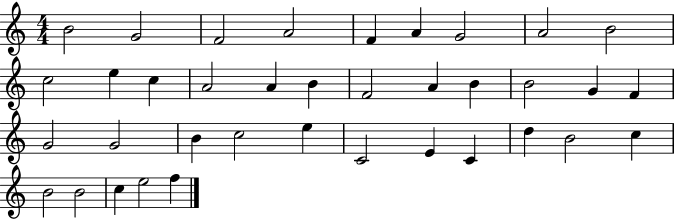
B4/h G4/h F4/h A4/h F4/q A4/q G4/h A4/h B4/h C5/h E5/q C5/q A4/h A4/q B4/q F4/h A4/q B4/q B4/h G4/q F4/q G4/h G4/h B4/q C5/h E5/q C4/h E4/q C4/q D5/q B4/h C5/q B4/h B4/h C5/q E5/h F5/q